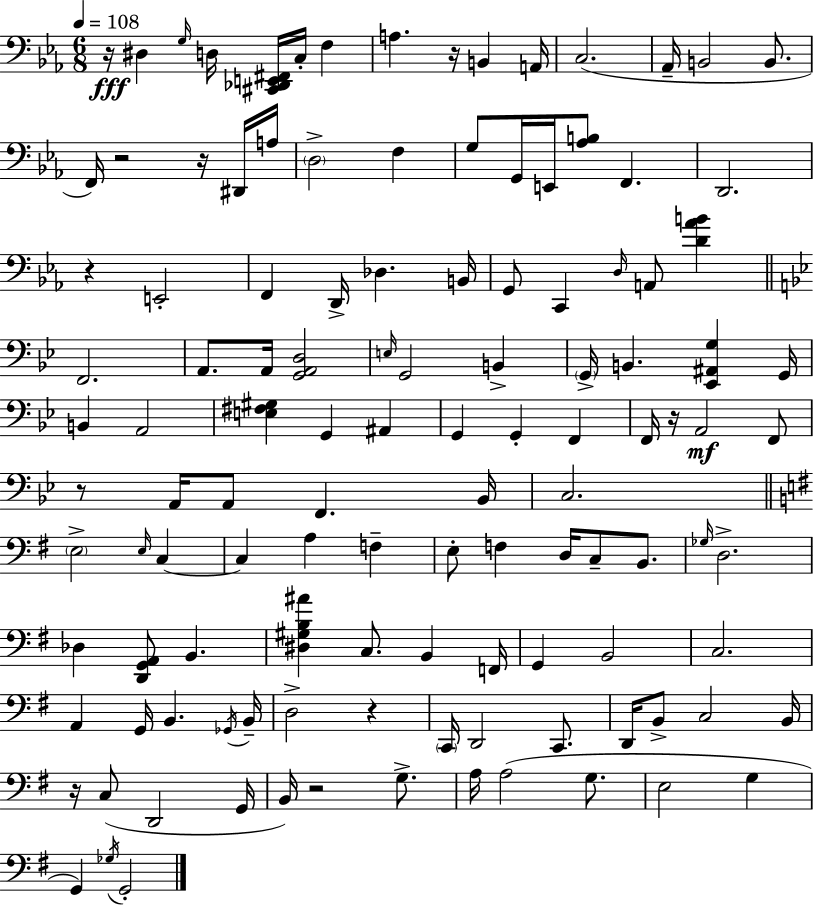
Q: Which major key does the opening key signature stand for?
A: Eb major